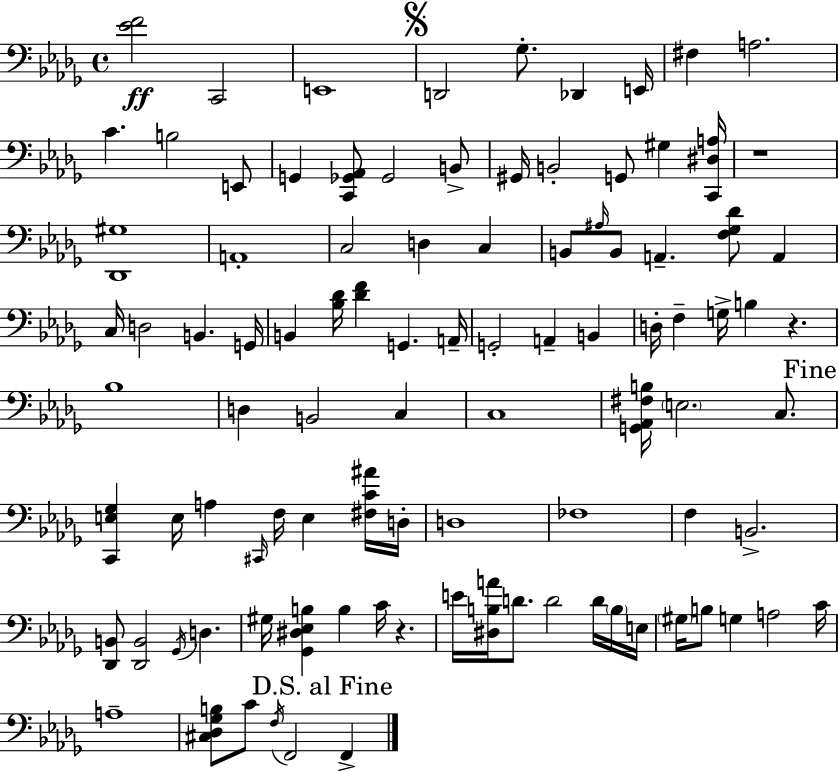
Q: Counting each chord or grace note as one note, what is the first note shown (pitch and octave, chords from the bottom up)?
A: [Eb4,F4]